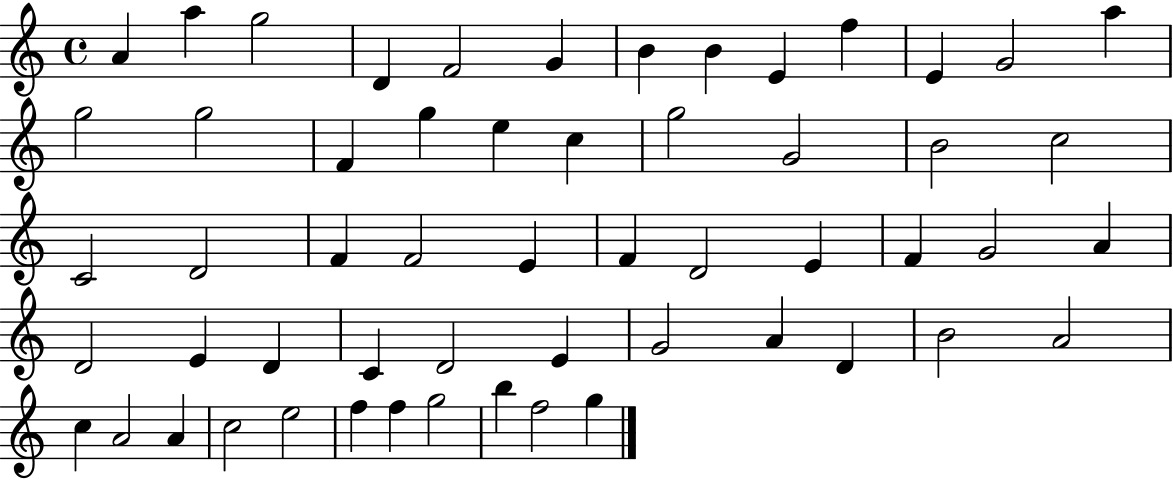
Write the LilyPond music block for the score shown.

{
  \clef treble
  \time 4/4
  \defaultTimeSignature
  \key c \major
  a'4 a''4 g''2 | d'4 f'2 g'4 | b'4 b'4 e'4 f''4 | e'4 g'2 a''4 | \break g''2 g''2 | f'4 g''4 e''4 c''4 | g''2 g'2 | b'2 c''2 | \break c'2 d'2 | f'4 f'2 e'4 | f'4 d'2 e'4 | f'4 g'2 a'4 | \break d'2 e'4 d'4 | c'4 d'2 e'4 | g'2 a'4 d'4 | b'2 a'2 | \break c''4 a'2 a'4 | c''2 e''2 | f''4 f''4 g''2 | b''4 f''2 g''4 | \break \bar "|."
}